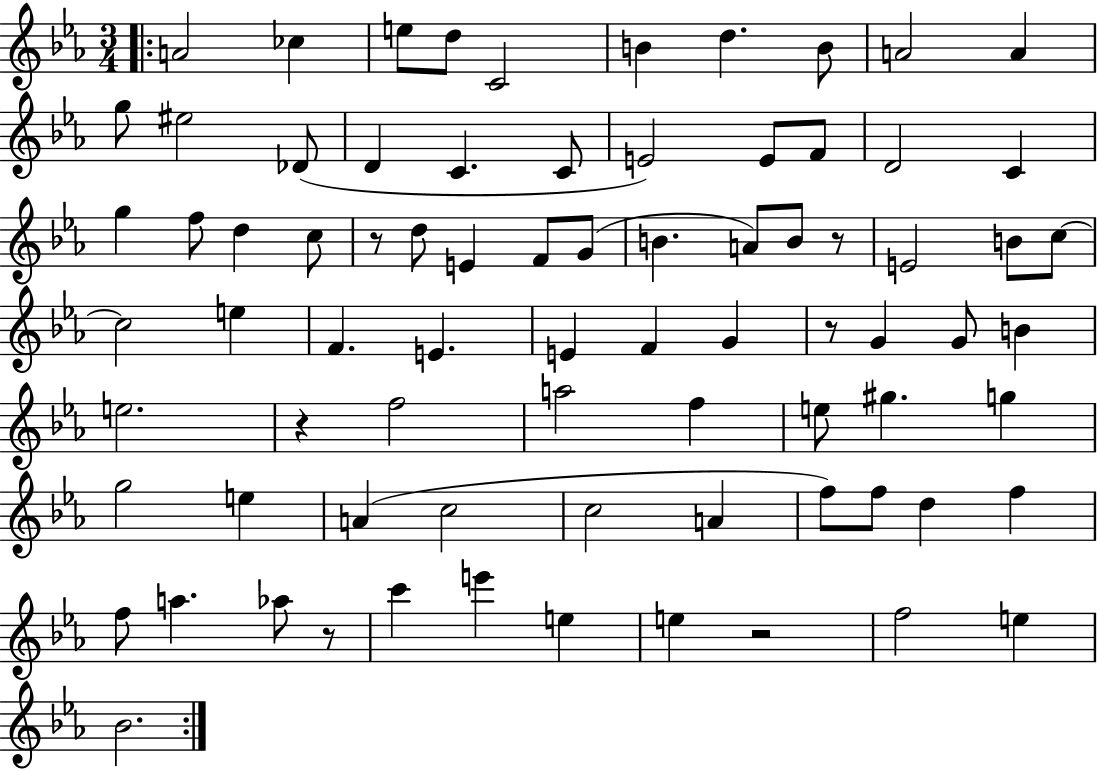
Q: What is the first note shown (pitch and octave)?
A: A4